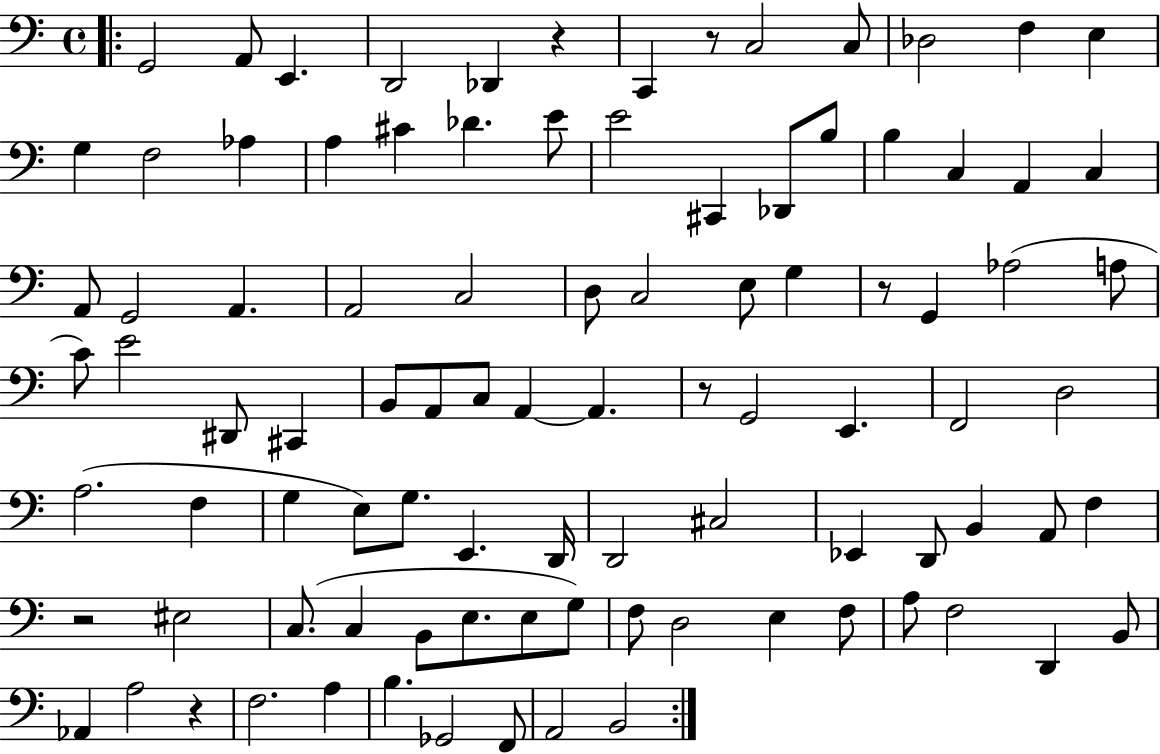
{
  \clef bass
  \time 4/4
  \defaultTimeSignature
  \key c \major
  \repeat volta 2 { \bar ".|:" g,2 a,8 e,4. | d,2 des,4 r4 | c,4 r8 c2 c8 | des2 f4 e4 | \break g4 f2 aes4 | a4 cis'4 des'4. e'8 | e'2 cis,4 des,8 b8 | b4 c4 a,4 c4 | \break a,8 g,2 a,4. | a,2 c2 | d8 c2 e8 g4 | r8 g,4 aes2( a8 | \break c'8) e'2 dis,8 cis,4 | b,8 a,8 c8 a,4~ a,4. | r8 g,2 e,4. | f,2 d2 | \break a2.( f4 | g4 e8) g8. e,4. d,16 | d,2 cis2 | ees,4 d,8 b,4 a,8 f4 | \break r2 eis2 | c8.( c4 b,8 e8. e8 g8) | f8 d2 e4 f8 | a8 f2 d,4 b,8 | \break aes,4 a2 r4 | f2. a4 | b4. ges,2 f,8 | a,2 b,2 | \break }
}